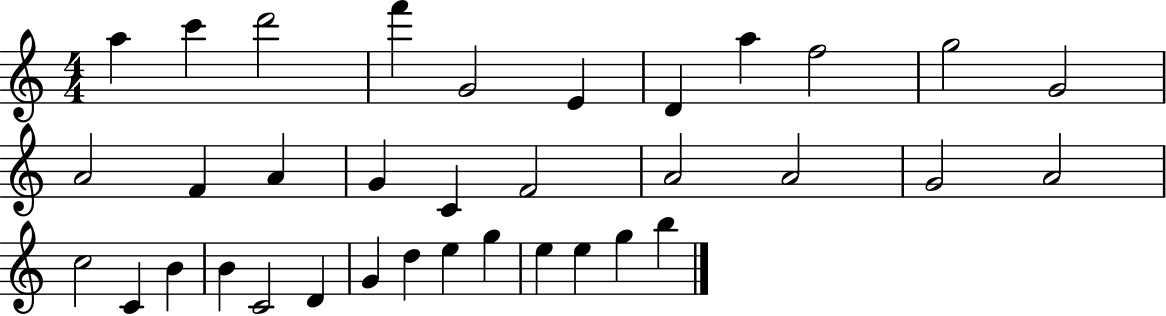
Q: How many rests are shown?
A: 0